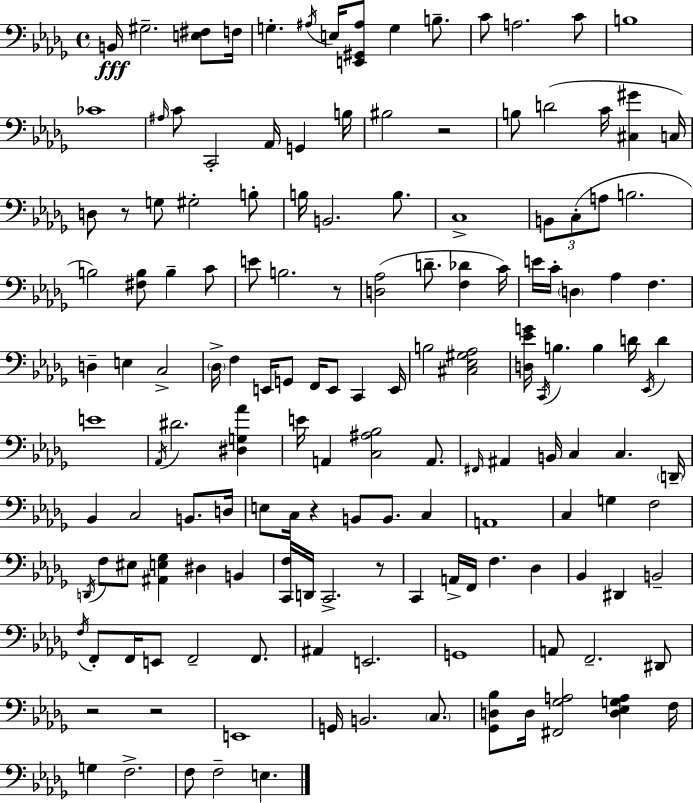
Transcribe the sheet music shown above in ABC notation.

X:1
T:
M:C
L:1/8
K:Bbm clef=bass
!fff!=B,,/2 !tenuto!^G,6 [=E,^F,] =F,/2 | .=G,3 {/^A,/2} =E,/2 [=E,,^G,,^A,] =G,2 !tenuto!=B,3/2 | C =A,6 C | =B,8 |
_C8 | {^A,/2} C .C,,4 _A,,/2 =G,,2 =B,/2 | ^B,4 z4 | =B, (=D4 C/2 [^C,^G]2 =C,/2) |
=D, z =G, .^G,4 .=B, | =B,/2 =B,,6 =B,3/2 | !accent!C,8 | (3=B,, (.C, =A, =B,6 |
=B,4) [^F,=B,] !tenuto!=B,2 C | =E =B,6 z | ([=D,A,]4 !tenuto!=D3/2 [F,_D]2 C/2) | =E/2 .C/2 =D,2 A,2 F,3 |
!tenuto!=D,2 =E,2 !accent!C,4 | !accent!D,/2 F,2 =E,,/2 =G,, F,,/2 =E,, C,,2 =E,,/2 | =B,4 [^C,E,^G,A,]4 | [=D,E=G]/2 {/C,,/2} =B,3 =B,2 =D/2 {/E,,/2} =D2 |
=E8 | {/A,,/2} ^D6 [^D,=G,A]2 | =E/2 =A,,2 [C,^A,B,]4 =A,,3/2 | {^F,,/2} ^A,,2 =B,,/2 C,2 C,3 !tenuto!=D,,/2 |
B,,2 C,4 =B,,3/2 =D,/2 | =E, C,/2 z2 =B,, =B,,3/2 C,2 | =A,,8 | C,2 =G,2 F,4 |
{/=D,,/2} F, ^E, [^A,,=E,G,]2 ^D,2 =B,,2 | [C,,F,]/2 =D,,/2 !accent!C,,6 z | C,,2 !accent!=A,,/2 F,,/2 F,3 D,2 | B,,2 ^D,,2 !tenuto!=B,,4 |
{/F,/2} .F,, F,,/2 =E,, !tenuto!F,,4 F,,3/2 | ^A,,2 =E,,6 | =G,,8 | =A,, !tenuto!F,,6 ^D,, |
z4 z4 | =E,,8 | =G,,/2 =B,,6 C,3/2 | [G,,=D,B,] =D,/2 [^F,,G,=A,]4 [=D,E,=G,=A,]2 =F,/2 |
=G,2 !accent!F,6 | F, !tenuto!F,4 =E,3 |]